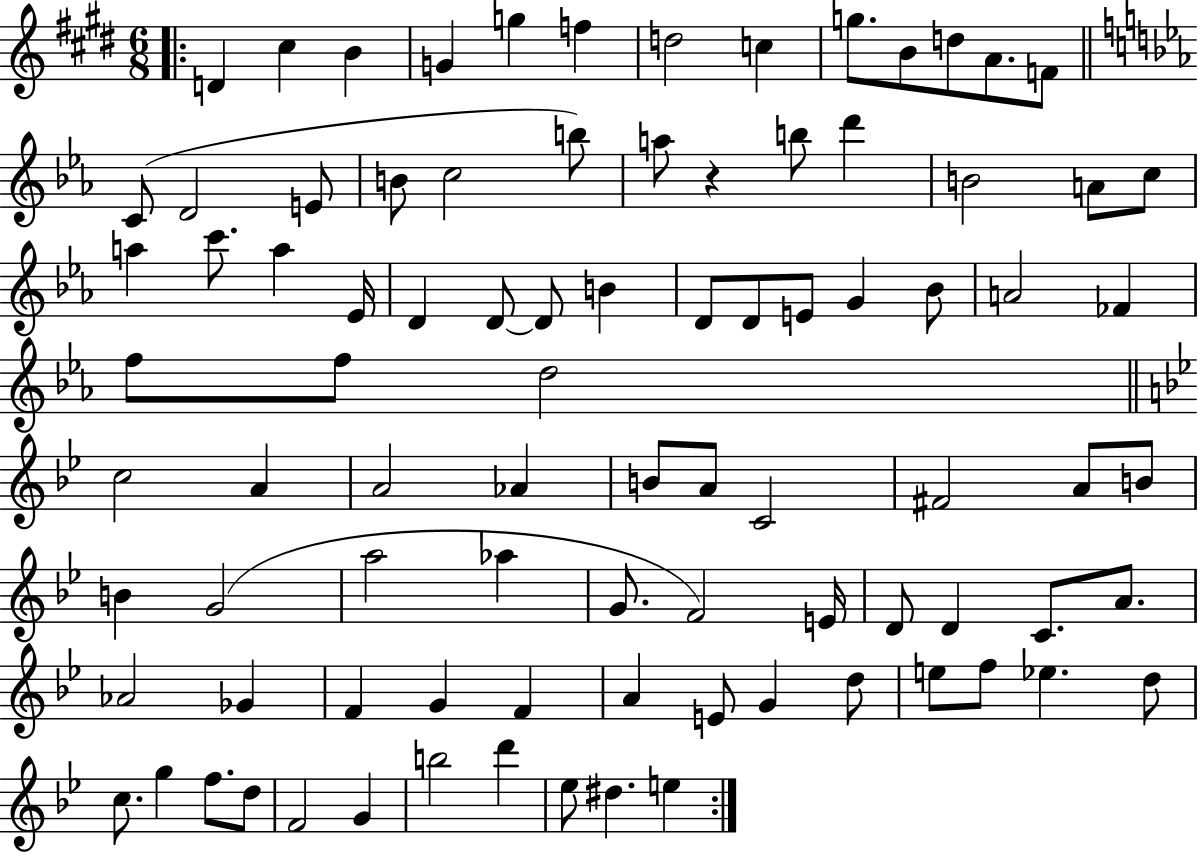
{
  \clef treble
  \numericTimeSignature
  \time 6/8
  \key e \major
  \repeat volta 2 { \bar ".|:" d'4 cis''4 b'4 | g'4 g''4 f''4 | d''2 c''4 | g''8. b'8 d''8 a'8. f'8 | \break \bar "||" \break \key c \minor c'8( d'2 e'8 | b'8 c''2 b''8) | a''8 r4 b''8 d'''4 | b'2 a'8 c''8 | \break a''4 c'''8. a''4 ees'16 | d'4 d'8~ d'8 b'4 | d'8 d'8 e'8 g'4 bes'8 | a'2 fes'4 | \break f''8 f''8 d''2 | \bar "||" \break \key g \minor c''2 a'4 | a'2 aes'4 | b'8 a'8 c'2 | fis'2 a'8 b'8 | \break b'4 g'2( | a''2 aes''4 | g'8. f'2) e'16 | d'8 d'4 c'8. a'8. | \break aes'2 ges'4 | f'4 g'4 f'4 | a'4 e'8 g'4 d''8 | e''8 f''8 ees''4. d''8 | \break c''8. g''4 f''8. d''8 | f'2 g'4 | b''2 d'''4 | ees''8 dis''4. e''4 | \break }
}